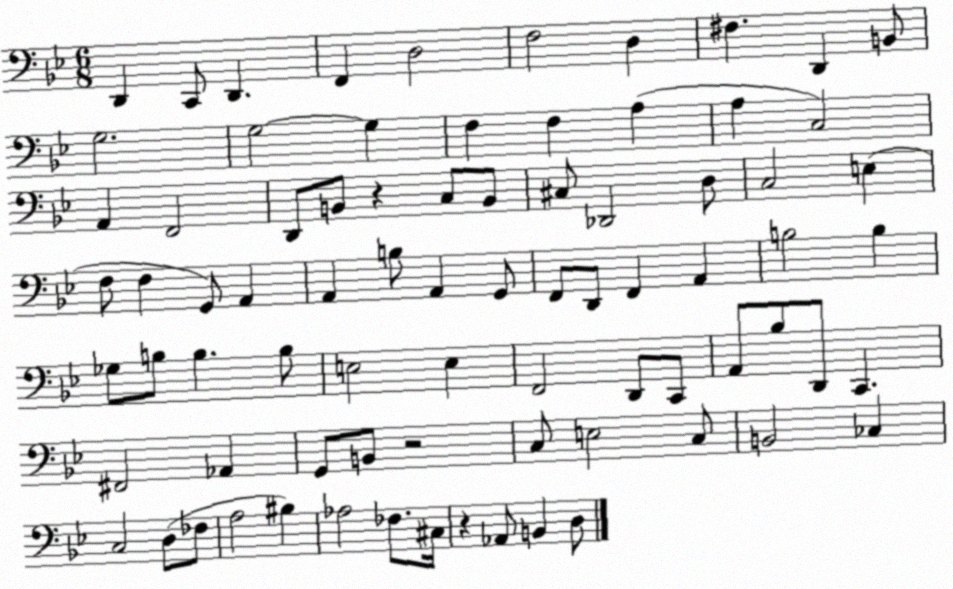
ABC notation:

X:1
T:
M:6/8
L:1/8
K:Bb clef=bass
D,,2 C,, D,,3 | F,,2 D,4 | F,4 D,2 | ^F,3 D,,2 =B,, |
G,6 | G,4- G,2 | F,2 F,2 (A,2 | A,2 C,4) |
A,,2 F,,4 | D,, =B,, z2 C, =B,, | ^C, _D,,4 =D, | C,4 (=E,2 |
F, F,2 G,,) A,,2 | A,,2 =B, A,,2 G,, | F,, D,, F,,2 A,,2 | =B,4 =B,2 |
_G, =B, =B,3 =B, | =E,4 =E,2 | F,,4 D,, C,, | A,, B, D,, C,,3 |
^F,,4 _A,,2 | G,, =B,, z4 | C, =E,4 C, | =B,,4 _C,2 |
C,4 (D, _F, | A,4 ^B,2) | _A,4 _F,3/2 ^C,/2 | z2 _A,, =B,,2 D, |]